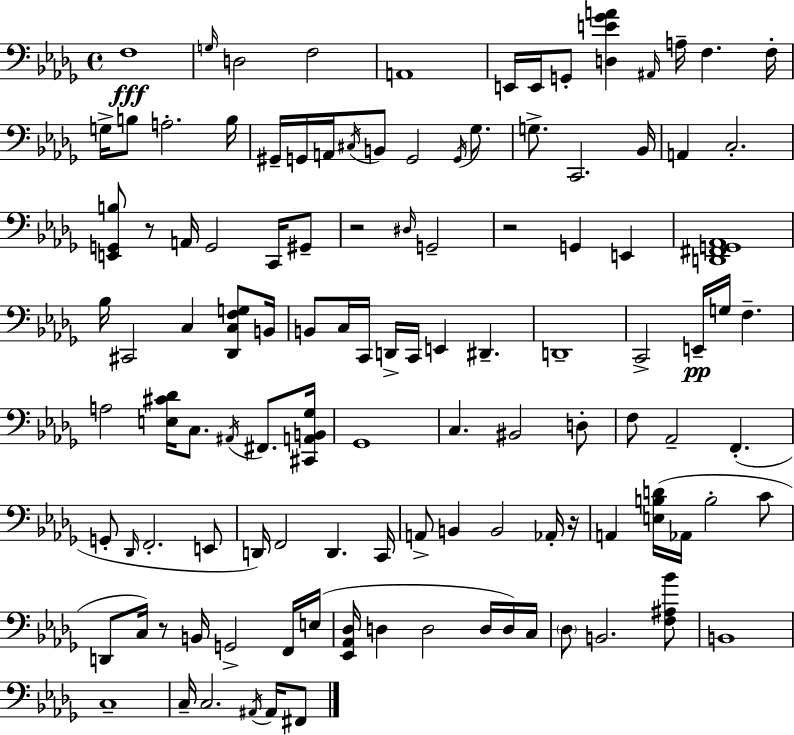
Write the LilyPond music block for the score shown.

{
  \clef bass
  \time 4/4
  \defaultTimeSignature
  \key bes \minor
  f1\fff | \grace { g16 } d2 f2 | a,1 | e,16 e,16 g,8-. <d e' ges' a'>4 \grace { ais,16 } a16-- f4. f16-. | \break g16-> b8 a2.-. b16 | gis,16-- g,16 a,16 \acciaccatura { cis16 } b,8 g,2 \acciaccatura { g,16 } ges8. | g8.-> c,2. bes,16 | a,4 c2.-. | \break <e, g, b>8 r8 a,16 g,2 c,16 gis,8-- | r2 \grace { dis16 } g,2-- | r2 g,4 e,4 | <d, fis, g, aes,>1 | \break bes16 cis,2 c4 <des, c f g>8 b,16 | b,8 c16 c,16 d,16-> c,16 e,4 dis,4.-- | d,1-- | c,2-> e,16--\pp g16 f4.-- | \break a2 <e cis' des'>16 c8. \acciaccatura { ais,16 } fis,8. <cis, a, b, ges>16 | ges,1 | c4. bis,2 d8-. | f8 aes,2-- f,4.-.( | \break g,8-. \grace { des,16 } f,2.-. e,8 | d,16) f,2 d,4. c,16 | a,8-> b,4 b,2 aes,16-. r16 | a,4 <e b d'>16( aes,16 b2-. c'8 | \break d,8 c16) r8 b,16 g,2-> f,16 e16( | <ees, aes, des>16 d4 d2 d16 d16) c16 | \parenthesize des8 b,2. <f ais bes'>8 | b,1 | \break c1-- | c16-- c2. \acciaccatura { ais,16 } ais,16 fis,8 | \bar "|."
}